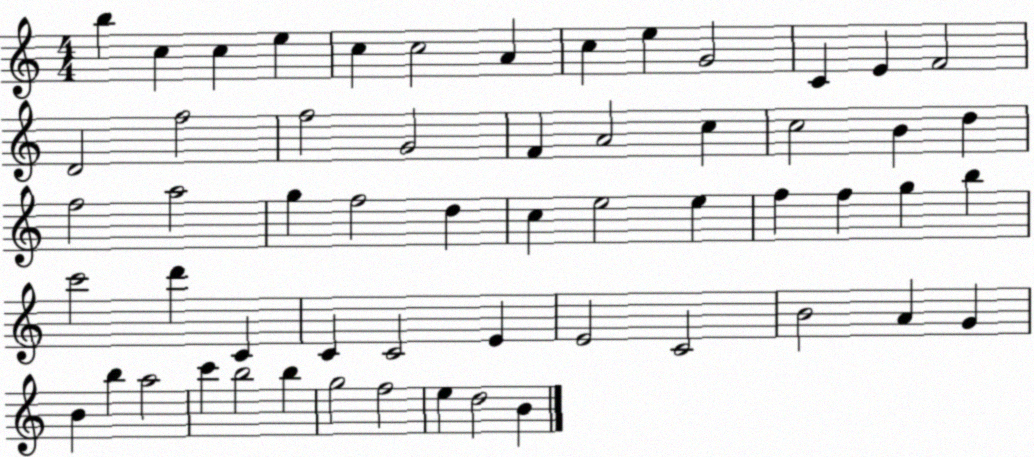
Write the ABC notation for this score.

X:1
T:
M:4/4
L:1/8
K:C
b2 c2 c2 e2 | c2 c4 A2 | c2 e2 G4 | C2 E2 F4 |
D4 f4 | f4 G4 | F2 A4 c2 | c4 B2 d2 |
f4 a4 | g2 f4 d2 | c2 e4 e2 | f2 f2 g2 b2 |
c'4 d'2 C2 | C2 C4 E2 | E4 C4 | B4 A2 G2 |
B2 b2 a4 | c'2 b4 b2 | g4 f4 | e2 d4 B2 |]